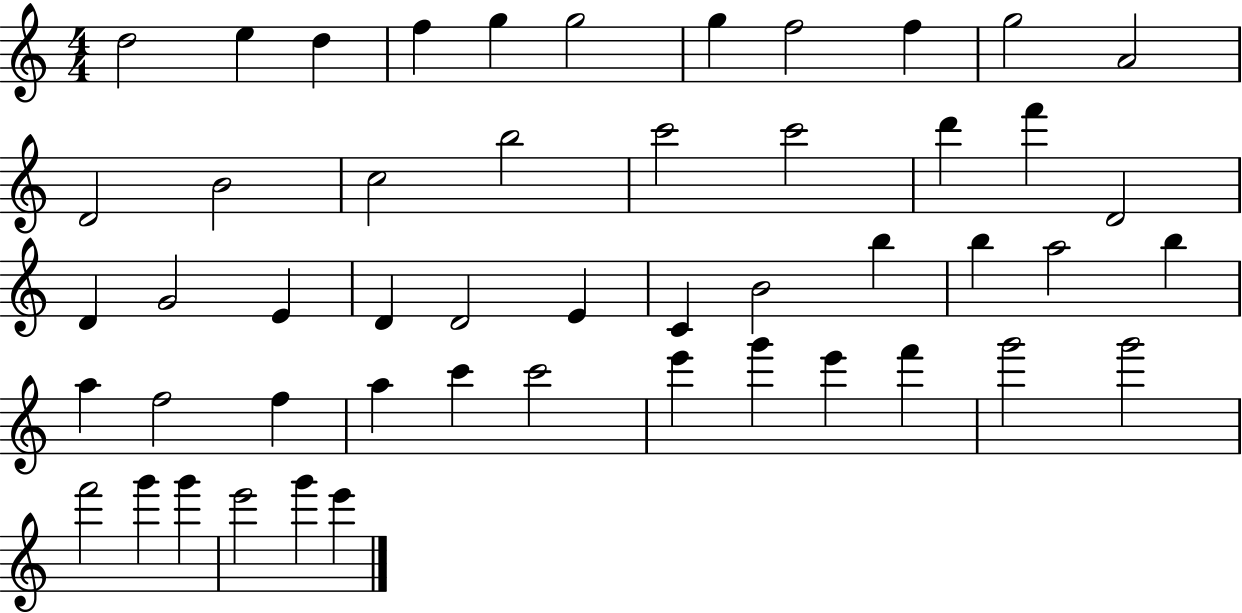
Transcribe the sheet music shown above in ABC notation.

X:1
T:
M:4/4
L:1/8
K:C
d4 e2 d2 | f2 g2 g4 | g2 f4 f2 | g4 A4 |
D4 B4 | c4 b4 | c'4 c'4 | d'2 f'2 D4 |
D2 G4 E2 | D2 D4 E2 | C2 B4 b2 | b2 a4 b2 |
a2 f4 f2 | a2 c'2 c'4 | e'2 g'2 e'2 f'2 | g'4 g'4 |
f'4 g'2 g'2 | e'4 g'2 e'2 |]